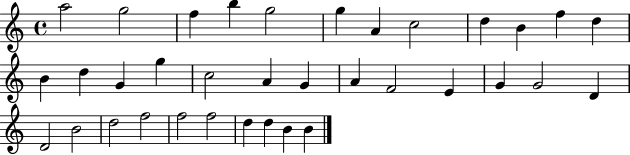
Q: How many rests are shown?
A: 0